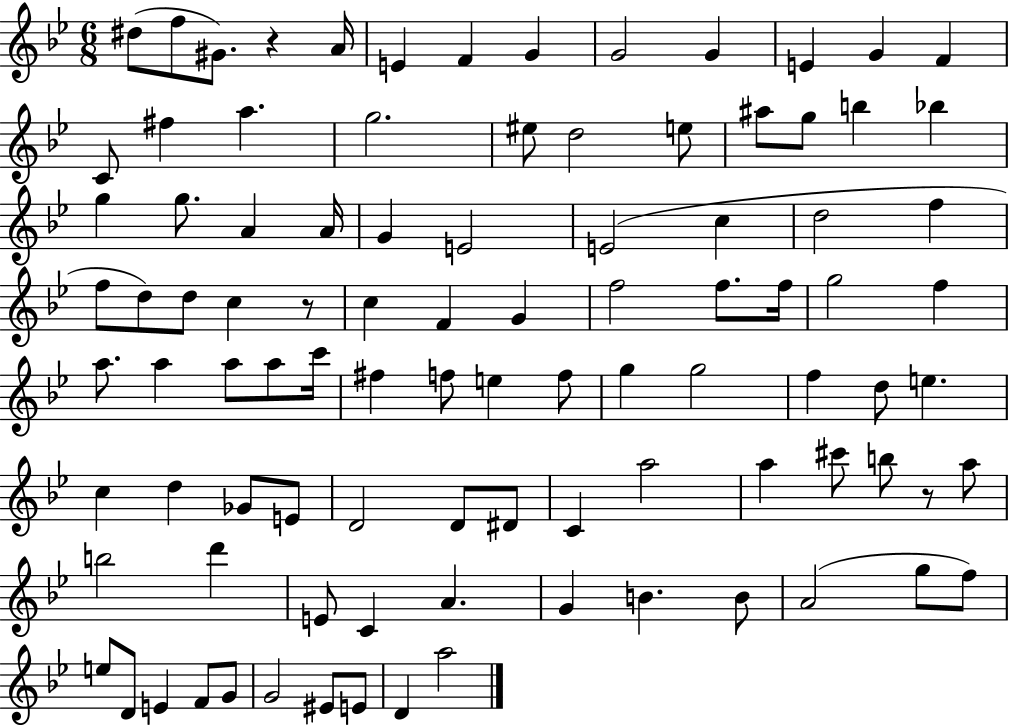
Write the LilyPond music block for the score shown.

{
  \clef treble
  \numericTimeSignature
  \time 6/8
  \key bes \major
  dis''8( f''8 gis'8.) r4 a'16 | e'4 f'4 g'4 | g'2 g'4 | e'4 g'4 f'4 | \break c'8 fis''4 a''4. | g''2. | eis''8 d''2 e''8 | ais''8 g''8 b''4 bes''4 | \break g''4 g''8. a'4 a'16 | g'4 e'2 | e'2( c''4 | d''2 f''4 | \break f''8 d''8) d''8 c''4 r8 | c''4 f'4 g'4 | f''2 f''8. f''16 | g''2 f''4 | \break a''8. a''4 a''8 a''8 c'''16 | fis''4 f''8 e''4 f''8 | g''4 g''2 | f''4 d''8 e''4. | \break c''4 d''4 ges'8 e'8 | d'2 d'8 dis'8 | c'4 a''2 | a''4 cis'''8 b''8 r8 a''8 | \break b''2 d'''4 | e'8 c'4 a'4. | g'4 b'4. b'8 | a'2( g''8 f''8) | \break e''8 d'8 e'4 f'8 g'8 | g'2 eis'8 e'8 | d'4 a''2 | \bar "|."
}